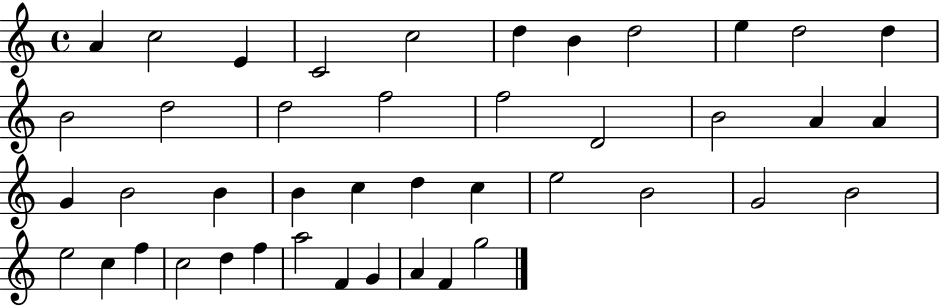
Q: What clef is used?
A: treble